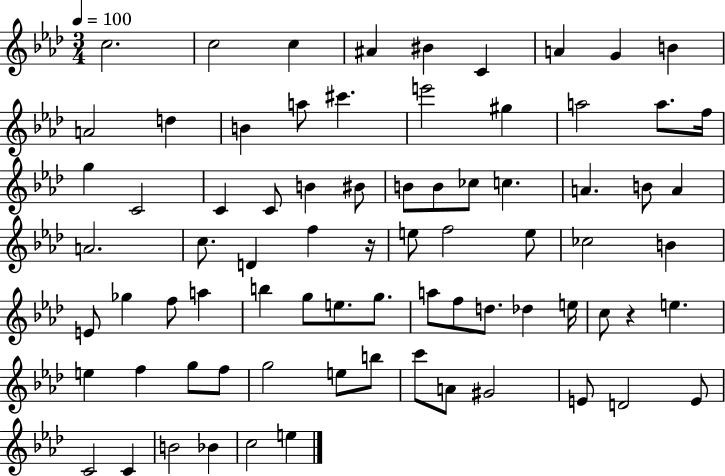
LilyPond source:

{
  \clef treble
  \numericTimeSignature
  \time 3/4
  \key aes \major
  \tempo 4 = 100
  c''2. | c''2 c''4 | ais'4 bis'4 c'4 | a'4 g'4 b'4 | \break a'2 d''4 | b'4 a''8 cis'''4. | e'''2 gis''4 | a''2 a''8. f''16 | \break g''4 c'2 | c'4 c'8 b'4 bis'8 | b'8 b'8 ces''8 c''4. | a'4. b'8 a'4 | \break a'2. | c''8. d'4 f''4 r16 | e''8 f''2 e''8 | ces''2 b'4 | \break e'8 ges''4 f''8 a''4 | b''4 g''8 e''8. g''8. | a''8 f''8 d''8. des''4 e''16 | c''8 r4 e''4. | \break e''4 f''4 g''8 f''8 | g''2 e''8 b''8 | c'''8 a'8 gis'2 | e'8 d'2 e'8 | \break c'2 c'4 | b'2 bes'4 | c''2 e''4 | \bar "|."
}